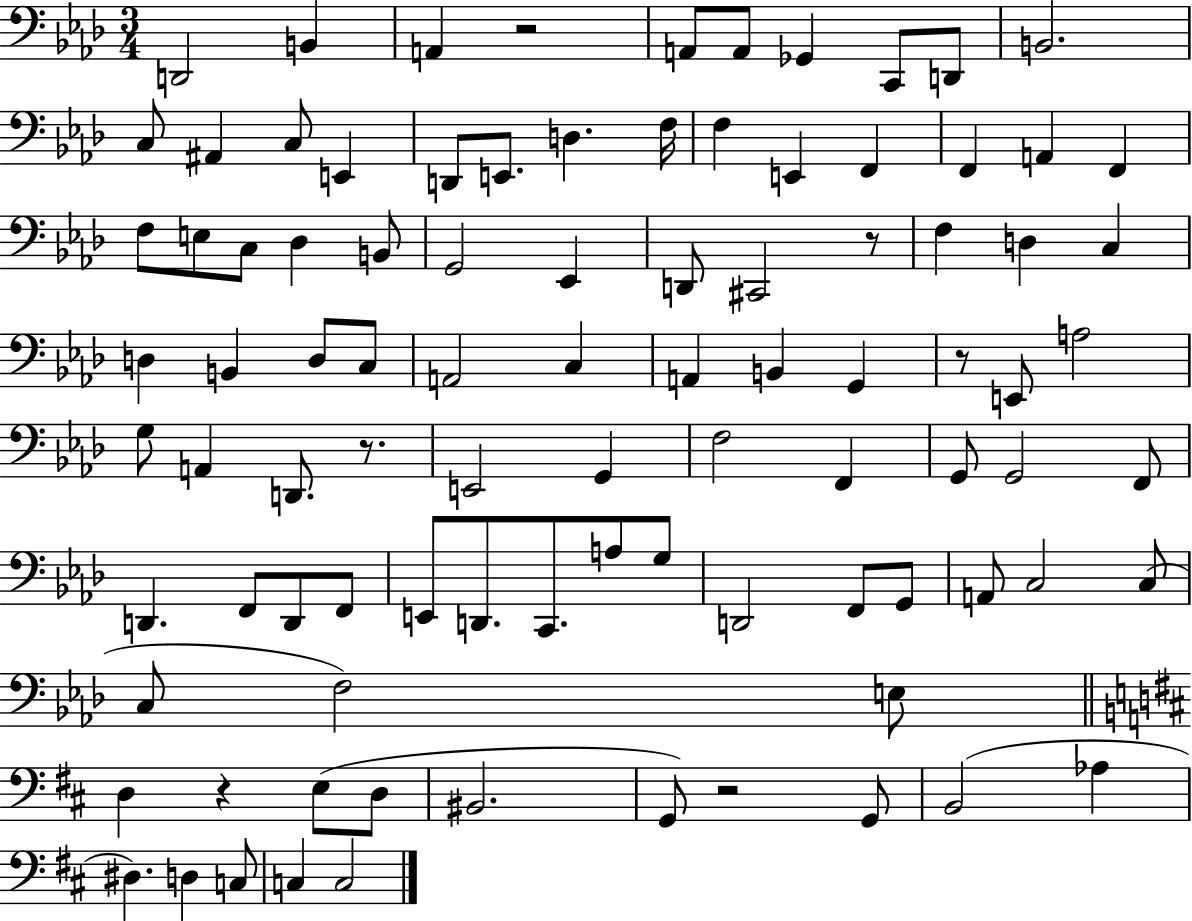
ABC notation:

X:1
T:
M:3/4
L:1/8
K:Ab clef=bass
=D,,4 =B,,2 | =A,,2 z4 | =A,, =A,, _G,,2 C,, =D,, | =B,,6 |
C, ^A,,2 C, =E,,2 | =D,, =E,,3/2 =D,3 F,/2 | F,2 =E,,2 F,,2 | F,,2 =A,,2 F,,2 |
F, =E, C, D,2 =B,, | G,,4 E,,2 | =D,, ^C,,4 z | F,2 =D,2 C,2 |
=D,2 =B,,2 =D, C, | =A,,4 C,2 | =A,,2 =B,,2 G,,2 | z =E,, =A,4 |
G, =A,,2 =D,,3/2 z3/2 | =E,,4 G,,2 | F,4 F,,2 | G,, G,,4 F,, |
=D,,3 F,, =D,, F,, | =E,, =D,,3/2 C,,3/2 =A, G, | =D,,4 F,, G,, | =A,, C,4 (C, |
C, F,4) =E, ||
K:D clef=bass
D,2 z2 (E, D, | ^B,,6 | G,,) z4 G,, | (B,,4 _A,2 |
^D,3) =D,2 =C, | =C,2 =C,4 |]